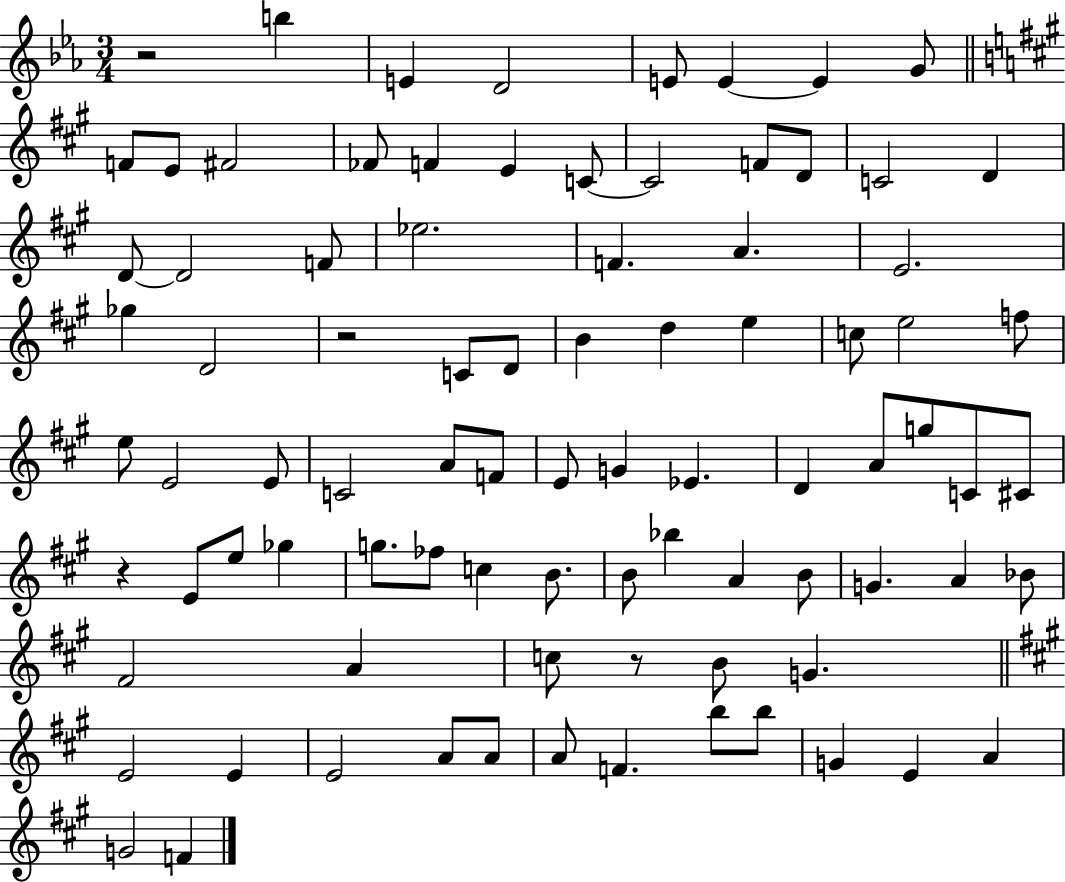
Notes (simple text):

R/h B5/q E4/q D4/h E4/e E4/q E4/q G4/e F4/e E4/e F#4/h Fb4/e F4/q E4/q C4/e C4/h F4/e D4/e C4/h D4/q D4/e D4/h F4/e Eb5/h. F4/q. A4/q. E4/h. Gb5/q D4/h R/h C4/e D4/e B4/q D5/q E5/q C5/e E5/h F5/e E5/e E4/h E4/e C4/h A4/e F4/e E4/e G4/q Eb4/q. D4/q A4/e G5/e C4/e C#4/e R/q E4/e E5/e Gb5/q G5/e. Fb5/e C5/q B4/e. B4/e Bb5/q A4/q B4/e G4/q. A4/q Bb4/e F#4/h A4/q C5/e R/e B4/e G4/q. E4/h E4/q E4/h A4/e A4/e A4/e F4/q. B5/e B5/e G4/q E4/q A4/q G4/h F4/q